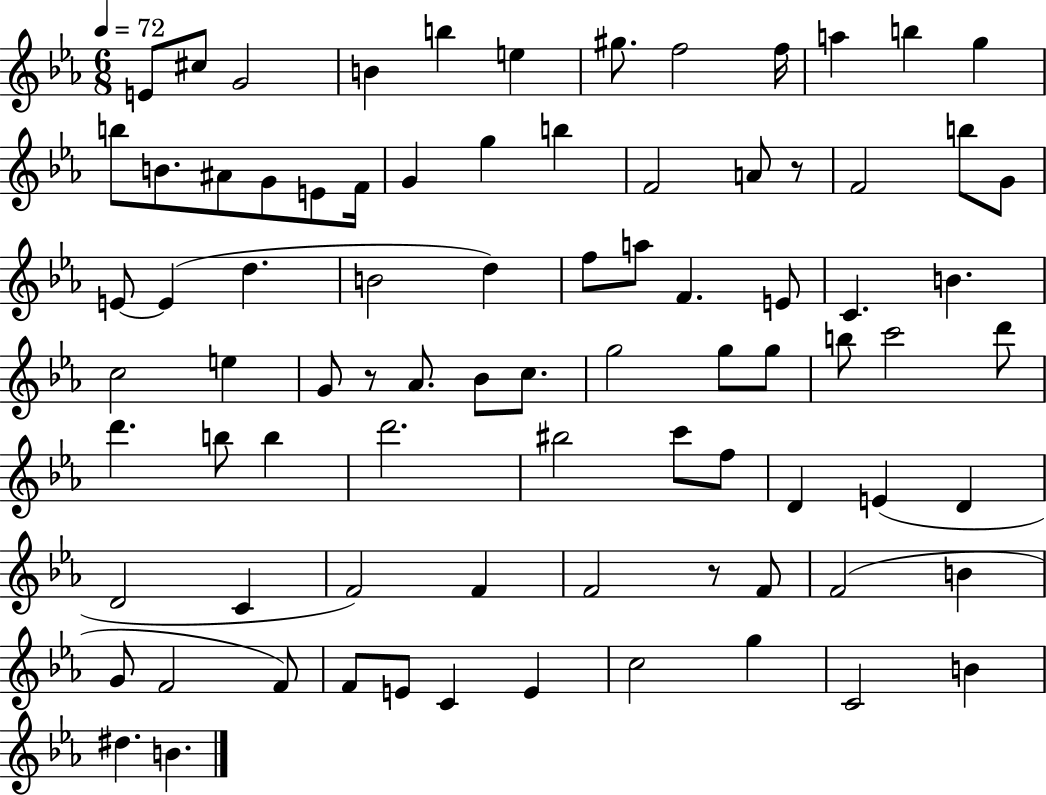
{
  \clef treble
  \numericTimeSignature
  \time 6/8
  \key ees \major
  \tempo 4 = 72
  e'8 cis''8 g'2 | b'4 b''4 e''4 | gis''8. f''2 f''16 | a''4 b''4 g''4 | \break b''8 b'8. ais'8 g'8 e'8 f'16 | g'4 g''4 b''4 | f'2 a'8 r8 | f'2 b''8 g'8 | \break e'8~ e'4( d''4. | b'2 d''4) | f''8 a''8 f'4. e'8 | c'4. b'4. | \break c''2 e''4 | g'8 r8 aes'8. bes'8 c''8. | g''2 g''8 g''8 | b''8 c'''2 d'''8 | \break d'''4. b''8 b''4 | d'''2. | bis''2 c'''8 f''8 | d'4 e'4( d'4 | \break d'2 c'4 | f'2) f'4 | f'2 r8 f'8 | f'2( b'4 | \break g'8 f'2 f'8) | f'8 e'8 c'4 e'4 | c''2 g''4 | c'2 b'4 | \break dis''4. b'4. | \bar "|."
}